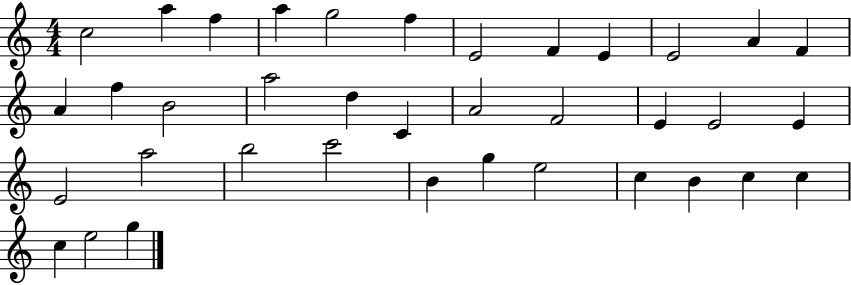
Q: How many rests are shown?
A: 0